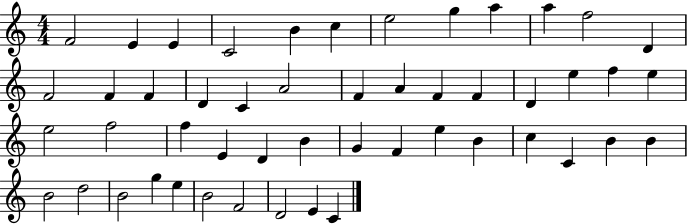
F4/h E4/q E4/q C4/h B4/q C5/q E5/h G5/q A5/q A5/q F5/h D4/q F4/h F4/q F4/q D4/q C4/q A4/h F4/q A4/q F4/q F4/q D4/q E5/q F5/q E5/q E5/h F5/h F5/q E4/q D4/q B4/q G4/q F4/q E5/q B4/q C5/q C4/q B4/q B4/q B4/h D5/h B4/h G5/q E5/q B4/h F4/h D4/h E4/q C4/q